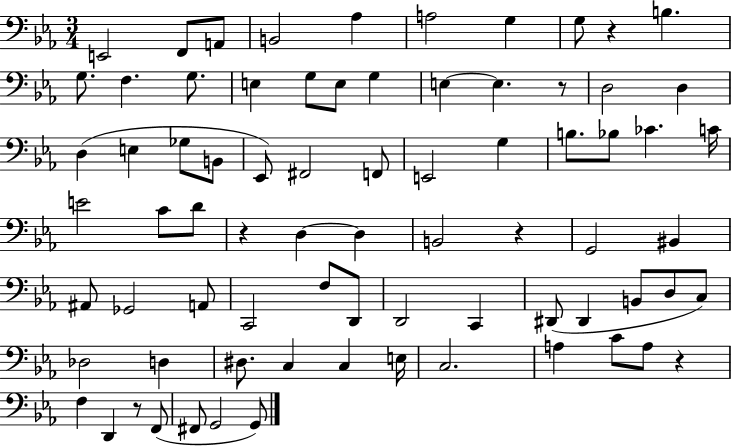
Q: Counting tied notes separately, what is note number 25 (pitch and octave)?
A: Eb2